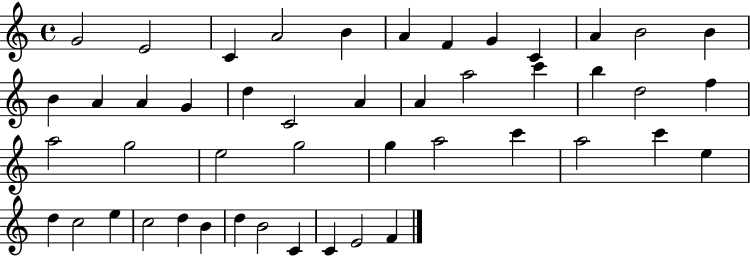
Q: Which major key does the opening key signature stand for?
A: C major